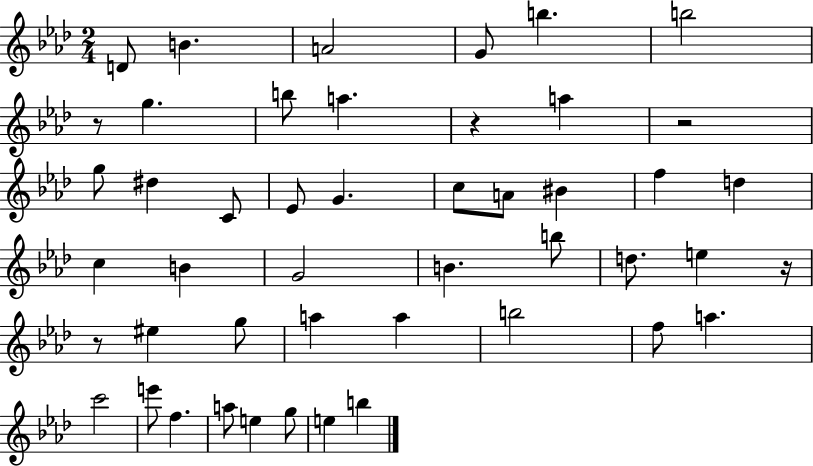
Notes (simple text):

D4/e B4/q. A4/h G4/e B5/q. B5/h R/e G5/q. B5/e A5/q. R/q A5/q R/h G5/e D#5/q C4/e Eb4/e G4/q. C5/e A4/e B#4/q F5/q D5/q C5/q B4/q G4/h B4/q. B5/e D5/e. E5/q R/s R/e E#5/q G5/e A5/q A5/q B5/h F5/e A5/q. C6/h E6/e F5/q. A5/e E5/q G5/e E5/q B5/q